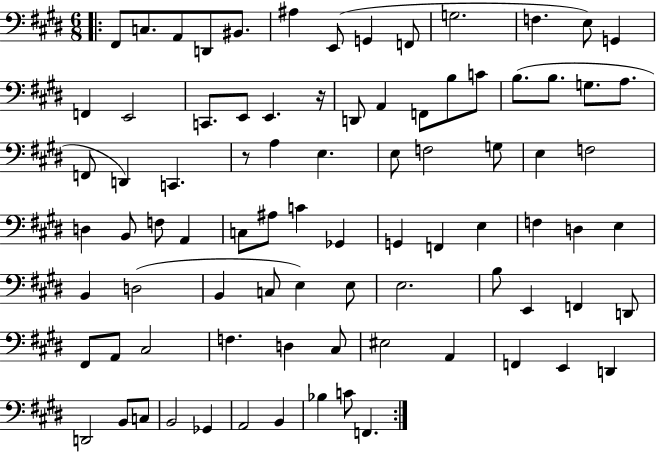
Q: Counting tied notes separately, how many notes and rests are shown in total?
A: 85